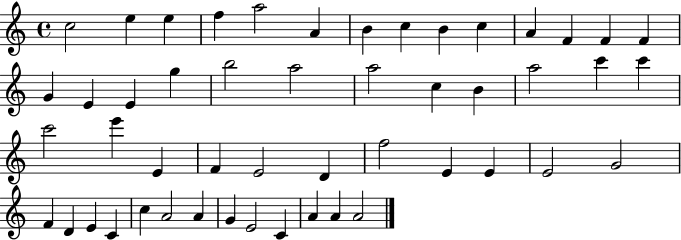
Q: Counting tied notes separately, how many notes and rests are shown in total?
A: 50